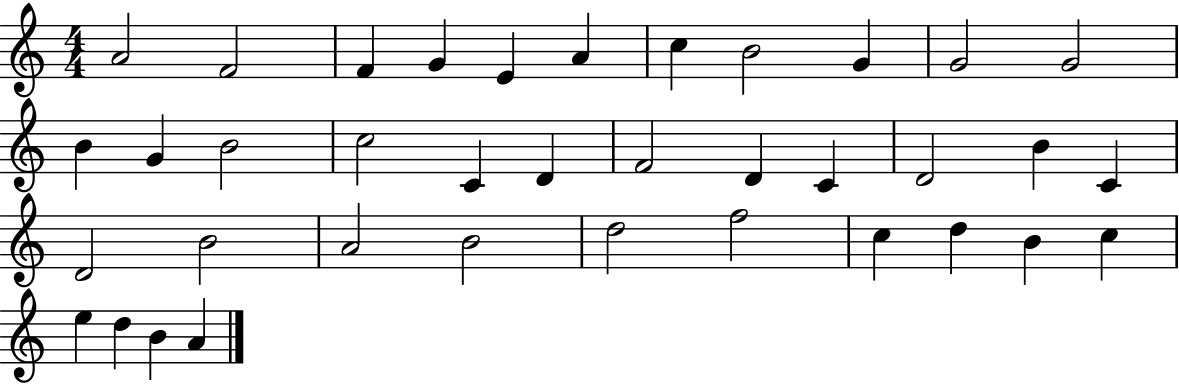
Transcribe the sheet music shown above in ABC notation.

X:1
T:
M:4/4
L:1/8
K:C
A4 F4 | F2 G2 E2 A2 | c2 B4 G2 | G4 G4 |
B2 G2 B4 | c4 C2 D2 | F4 D2 C2 | D4 B2 C2 |
D4 B4 | A4 B4 | d4 f4 | c2 d2 B2 c2 |
e2 d2 B2 A2 |]